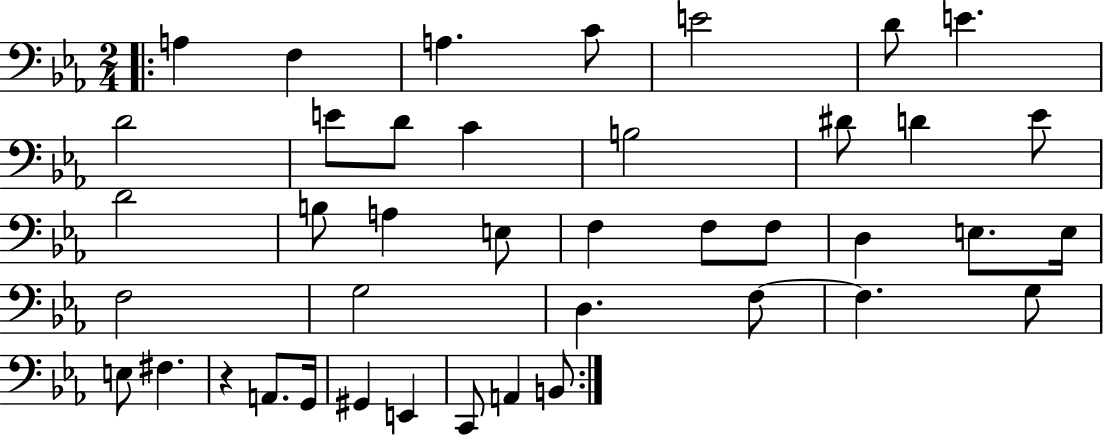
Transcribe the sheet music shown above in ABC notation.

X:1
T:
M:2/4
L:1/8
K:Eb clef=bass
|: =A,2 F,2 | =A,3 C | =E4 | D =E3 |
D4 | =E D C2 | =B,4 | ^D =D2 E |
D4 | =B, =A,2 =E, | F,2 F, F, | D,2 =E,3/2 =E,/2 |
F,4 | G,4 | D,3 F,- | F,3 G, |
=E, ^F,3 | z2 =A,,3/2 G,,/2 | ^G,,2 =E,,2 | C,, =A,,2 =B,, :|